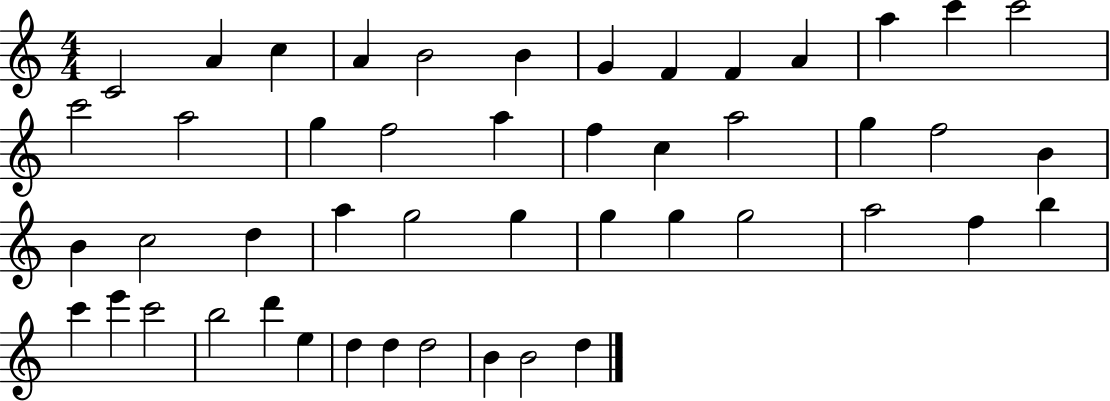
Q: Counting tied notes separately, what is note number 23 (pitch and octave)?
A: F5